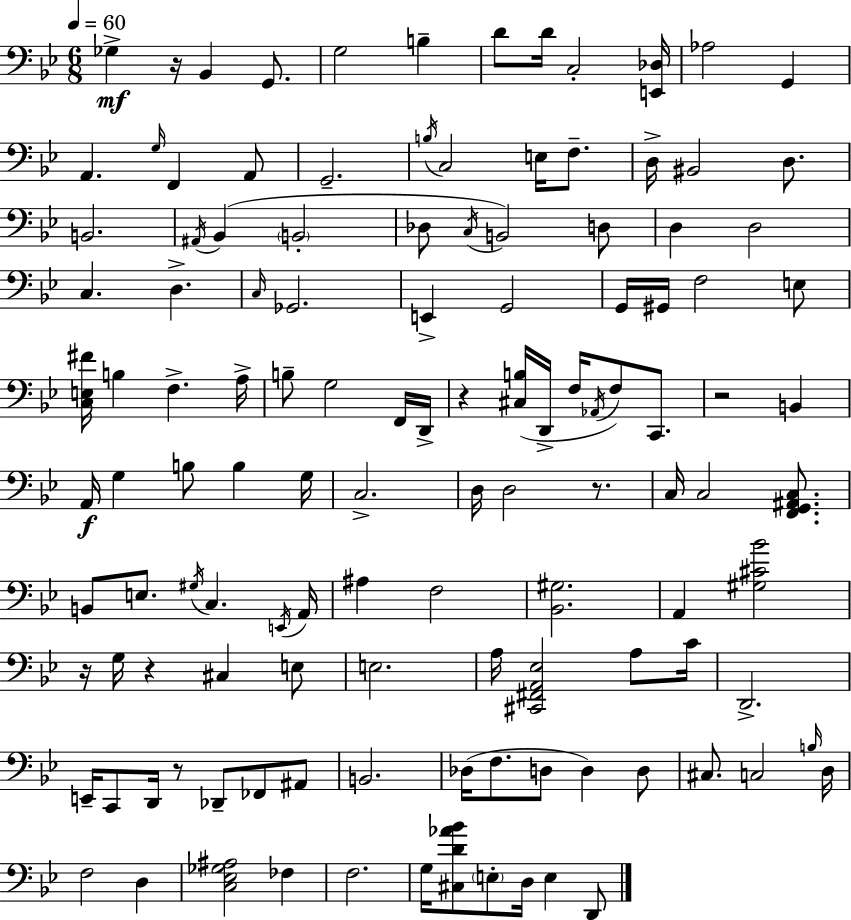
Gb3/q R/s Bb2/q G2/e. G3/h B3/q D4/e D4/s C3/h [E2,Db3]/s Ab3/h G2/q A2/q. {G3/s} F2/q A2/e G2/h. {B3/s} C3/h E3/s F3/e. D3/s B#2/h D3/e. B2/h. {A#2/s} Bb2/q B2/h Db3/e {C3/s} B2/h D3/e D3/q D3/h C3/q. D3/q. {C3/s} Gb2/h. E2/q G2/h G2/s G#2/s F3/h E3/e [C3,E3,F#4]/s B3/q F3/q. A3/s B3/e G3/h F2/s D2/s R/q [C#3,B3]/s D2/s F3/s {Ab2/s} F3/e C2/e. R/h B2/q A2/s G3/q B3/e B3/q G3/s C3/h. D3/s D3/h R/e. C3/s C3/h [F2,G2,A#2,C3]/e. B2/e E3/e. {G#3/s} C3/q. {E2/s} A2/s A#3/q F3/h [Bb2,G#3]/h. A2/q [G#3,C#4,Bb4]/h R/s G3/s R/q C#3/q E3/e E3/h. A3/s [C#2,F#2,A2,Eb3]/h A3/e C4/s D2/h. E2/s C2/e D2/s R/e Db2/e Fb2/e A#2/e B2/h. Db3/s F3/e. D3/e D3/q D3/e C#3/e. C3/h {B3/s} D3/s F3/h D3/q [C3,Eb3,Gb3,A#3]/h Fb3/q F3/h. G3/s [C#3,D4,Ab4,Bb4]/e E3/e D3/s E3/q D2/e